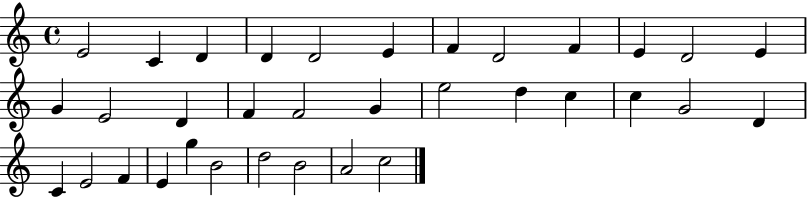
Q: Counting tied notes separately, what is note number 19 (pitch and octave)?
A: E5